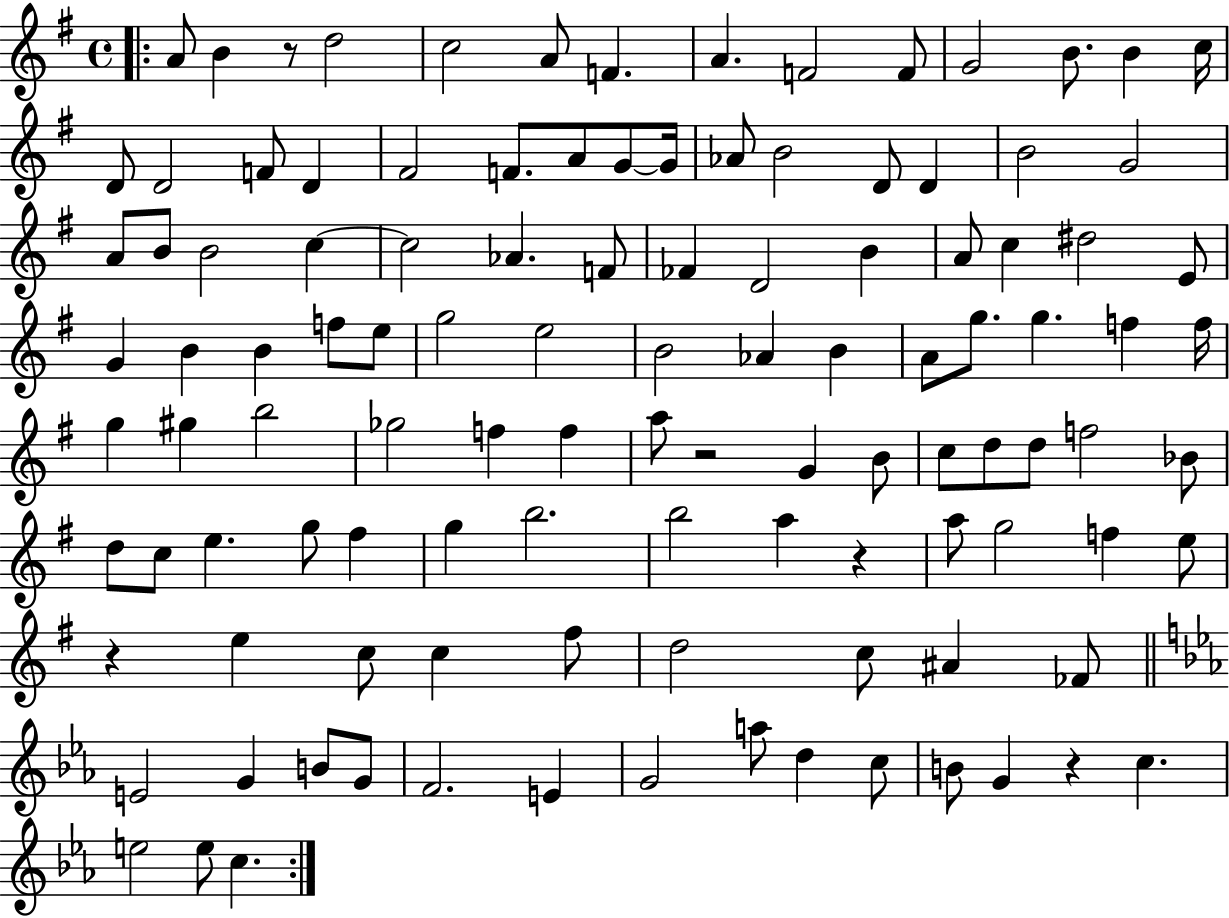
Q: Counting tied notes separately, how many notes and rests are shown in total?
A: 113